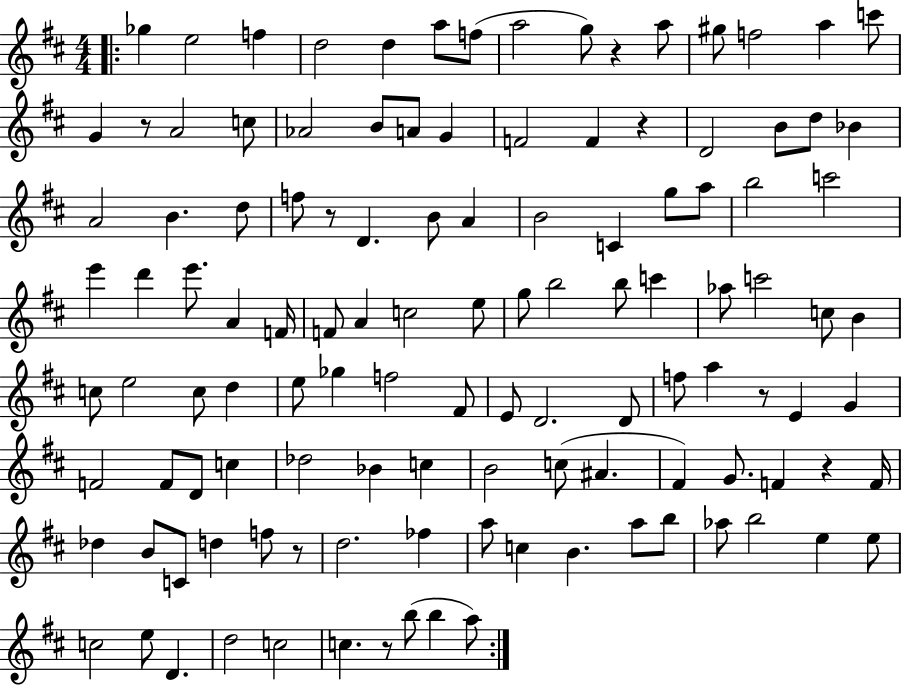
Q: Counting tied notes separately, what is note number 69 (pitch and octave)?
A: F5